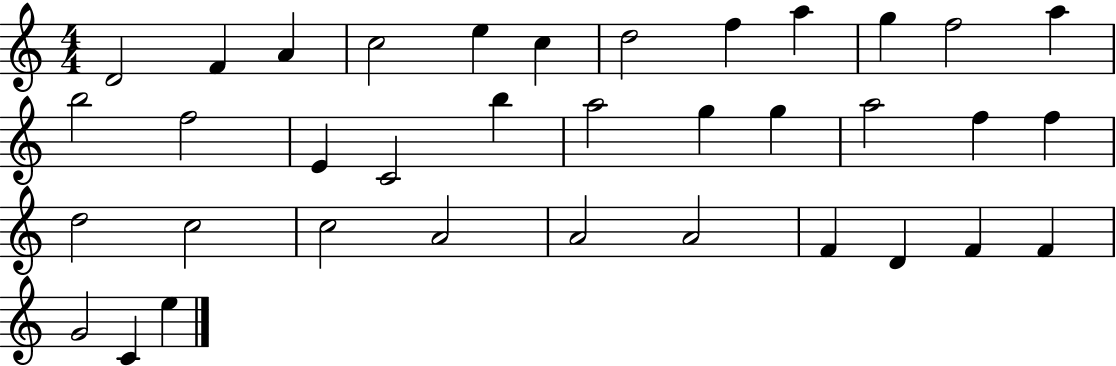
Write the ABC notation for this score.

X:1
T:
M:4/4
L:1/8
K:C
D4 F2 A2 | c4 e2 c2 | d4 f2 a2 | g2 f4 a2 |
b4 f4 | E2 C4 b2 | a4 g2 g2 | a4 f2 f2 |
d4 c4 | c4 A4 | A4 A4 | F2 D2 F2 F2 |
G4 C2 e2 |]